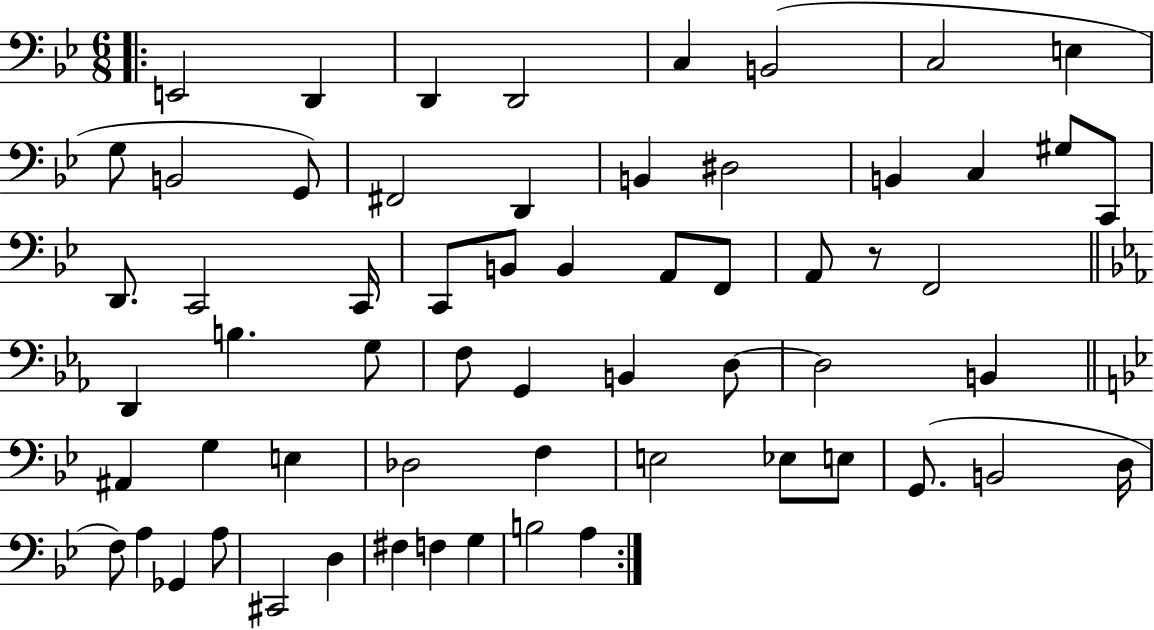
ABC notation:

X:1
T:
M:6/8
L:1/8
K:Bb clef=bass
|: =E,,4 D,,2 | D,,2 D,,4 | C,2 (=B,,4 | C,4 =E,2 |
G, =B,,4 G,,) | ^F,,4 D,,2 | =B,,2 ^D,4 | =B,,2 C,2 ^G, C,, |
D,,3/2 C,,4 C,,/2 | C,, =B,, =B,,2 A,, F,, | A,, z F,,4 ||
K:Eb clef=bass
D,,2 =B,3 G, | F, G,,2 =B,,2 D,- | D,4 =B,,2 ||
K:Bb clef=bass
^A,,2 G,2 =E,2 | _D,4 F,2 | =E,4 _E, =E, | (G,,3/2 =B,,4 D,/2 |
F,) A,2 _G,,2 A, | ^C,,4 D,2 | ^F,2 =F,2 G,2 | =B,4 A,2 :|